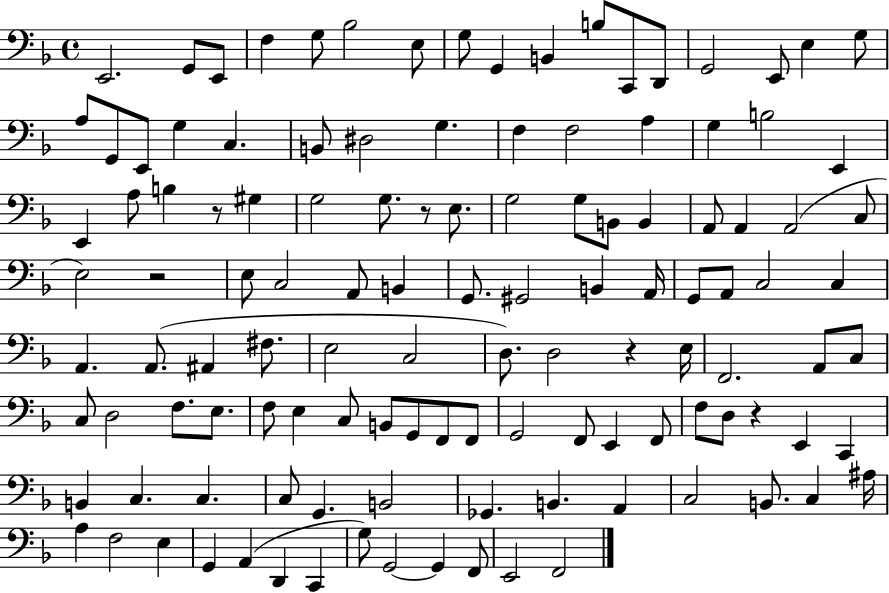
X:1
T:
M:C
L:1/8
K:F clef=bass
E,,6 G,, E,, | F,2 G, B,4 E, | G, G,,2 =B,,2 =B, C,, D,, | G,,4 E,, E,2 G, |
A, G,, E,, G,2 C,3 | =B,, ^D,4 G,3 | F,2 F,4 A,2 | G,2 =B,4 E,,2 |
E,,2 A, =B,2 z ^G,2 | G,4 G,3/2 z E,3/2 | G,4 G, =B,, =B,,2 | A,, A,,2 (A,,4 C, |
E,4) z4 | E, C,4 A,, =B,,2 | G,,3/2 ^G,,4 =B,,2 A,,/2 | G,, A,, C,4 C,2 |
A,,3 (A,,3/2 ^A,,2 ^F,3/2 | E,4 C,4 | D,3/2) D,4 z2 E,/2 | F,,6 A,, C, |
C, D,4 F,3/2 E,3/2 | F, E,2 C, =B,, G,, F,, F,, | G,,4 F,, E,,2 F,, | F, D, z2 E,,2 C,,2 |
=B,,2 C,3 C,3 | C, G,,3 =B,,4 | _G,,3 =B,,3 A,,2 | C,4 =B,,3/2 C,2 ^A,/2 |
A,2 F,4 E,2 | G,,2 (A,,2 D,,2 C,,2 | G,) G,,4- G,,2 F,, | E,,4 F,,4 |]